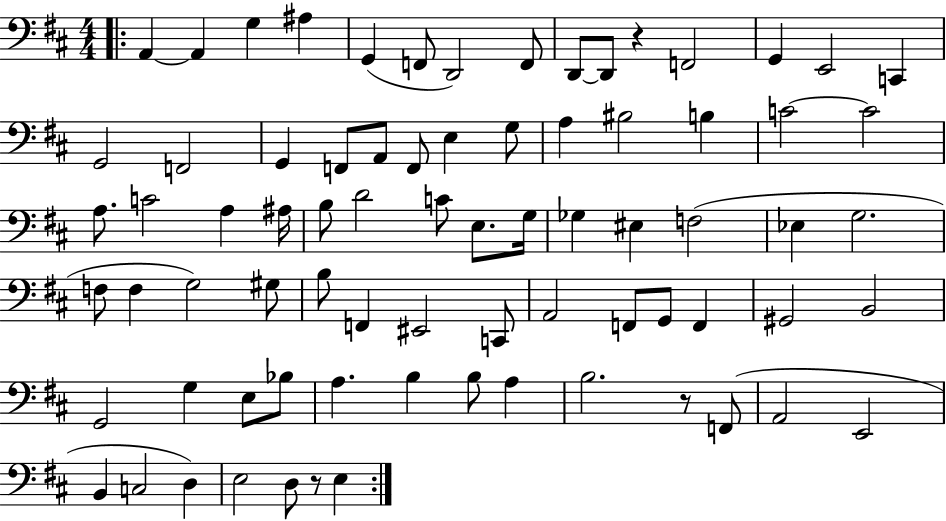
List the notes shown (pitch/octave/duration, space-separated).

A2/q A2/q G3/q A#3/q G2/q F2/e D2/h F2/e D2/e D2/e R/q F2/h G2/q E2/h C2/q G2/h F2/h G2/q F2/e A2/e F2/e E3/q G3/e A3/q B#3/h B3/q C4/h C4/h A3/e. C4/h A3/q A#3/s B3/e D4/h C4/e E3/e. G3/s Gb3/q E#3/q F3/h Eb3/q G3/h. F3/e F3/q G3/h G#3/e B3/e F2/q E#2/h C2/e A2/h F2/e G2/e F2/q G#2/h B2/h G2/h G3/q E3/e Bb3/e A3/q. B3/q B3/e A3/q B3/h. R/e F2/e A2/h E2/h B2/q C3/h D3/q E3/h D3/e R/e E3/q